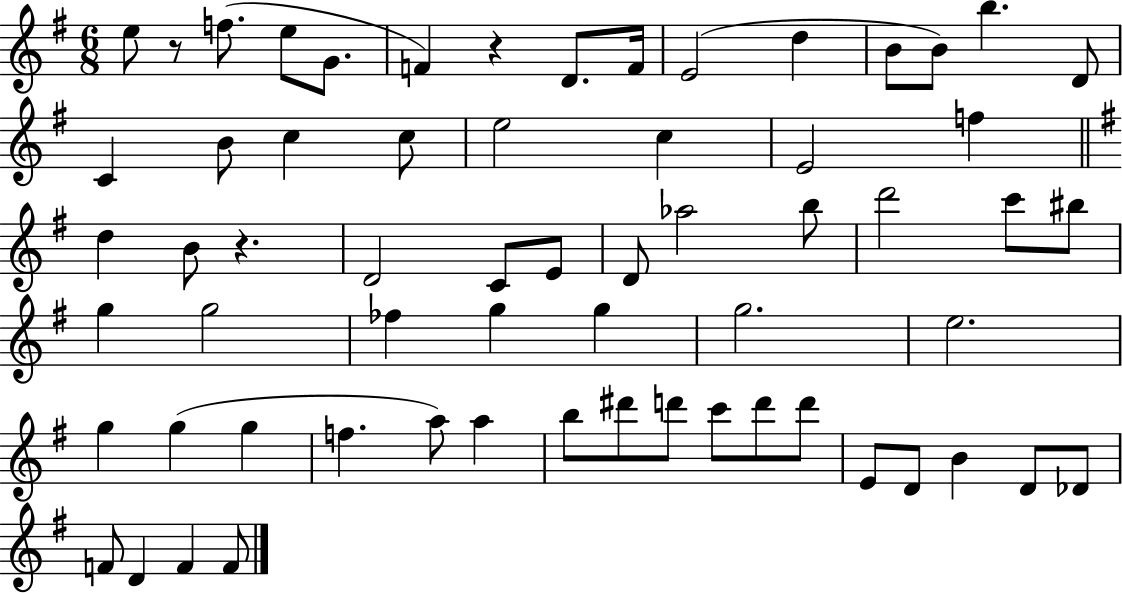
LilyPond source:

{
  \clef treble
  \numericTimeSignature
  \time 6/8
  \key g \major
  e''8 r8 f''8.( e''8 g'8. | f'4) r4 d'8. f'16 | e'2( d''4 | b'8 b'8) b''4. d'8 | \break c'4 b'8 c''4 c''8 | e''2 c''4 | e'2 f''4 | \bar "||" \break \key g \major d''4 b'8 r4. | d'2 c'8 e'8 | d'8 aes''2 b''8 | d'''2 c'''8 bis''8 | \break g''4 g''2 | fes''4 g''4 g''4 | g''2. | e''2. | \break g''4 g''4( g''4 | f''4. a''8) a''4 | b''8 dis'''8 d'''8 c'''8 d'''8 d'''8 | e'8 d'8 b'4 d'8 des'8 | \break f'8 d'4 f'4 f'8 | \bar "|."
}